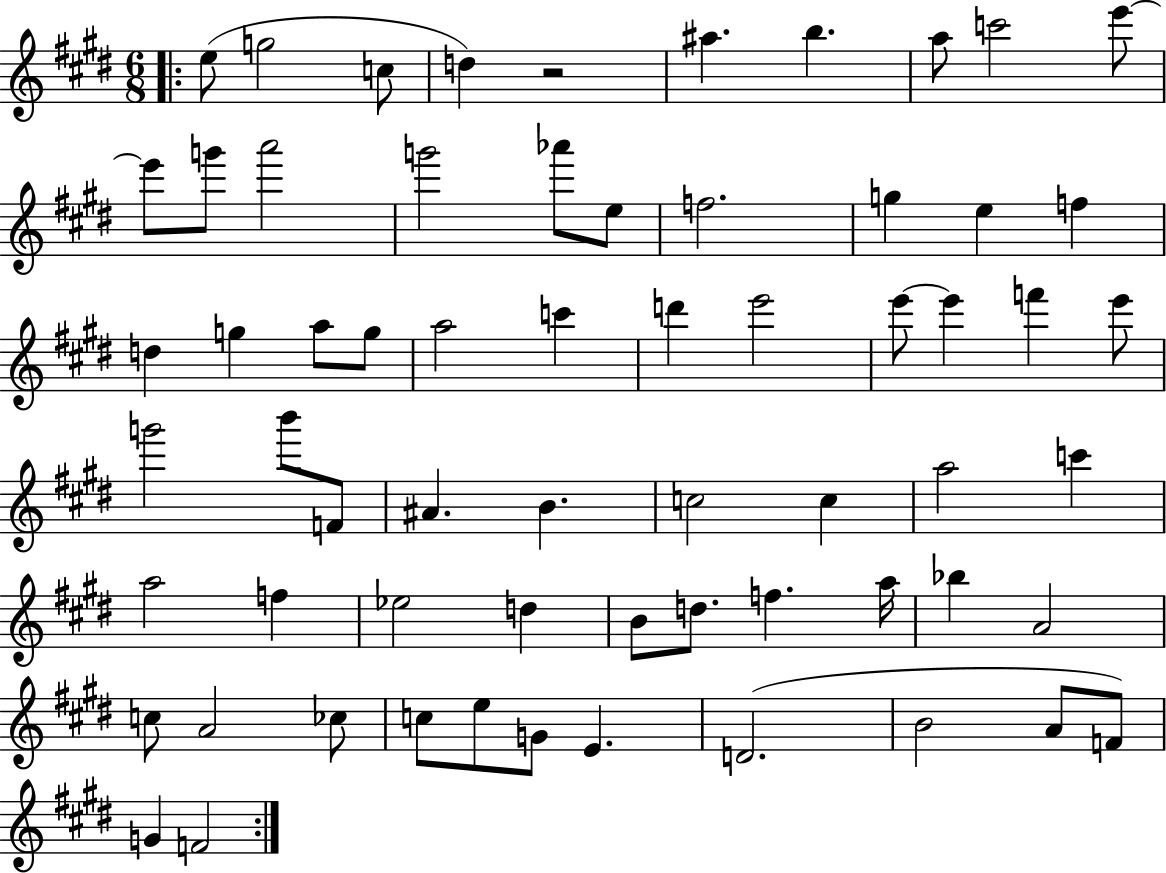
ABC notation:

X:1
T:
M:6/8
L:1/8
K:E
|: (e =g4 =c | =d2) z4 | ^a3 b3 | a =c'4 e'- |
e' =g' a'4 | =g'4 _a' e | =f6 | =g2 e2 =f2 |
=d2 =g2 a =g | a4 =c'2 | =d'2 e'4 | e'- e'2 =f'2 e' |
=g'4 b' =F | ^A3 B3 | =c4 =c2 | a4 =c'2 |
a4 =f2 | _e4 =d2 | B =d3/2 =f3 a/2 | _b2 A4 |
=c A4 _c | =c e =G E3 | (=D6 | B4 A =F) |
=G2 =F4 :|